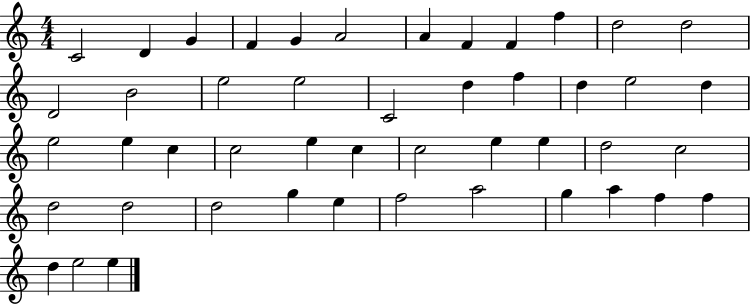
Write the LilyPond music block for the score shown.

{
  \clef treble
  \numericTimeSignature
  \time 4/4
  \key c \major
  c'2 d'4 g'4 | f'4 g'4 a'2 | a'4 f'4 f'4 f''4 | d''2 d''2 | \break d'2 b'2 | e''2 e''2 | c'2 d''4 f''4 | d''4 e''2 d''4 | \break e''2 e''4 c''4 | c''2 e''4 c''4 | c''2 e''4 e''4 | d''2 c''2 | \break d''2 d''2 | d''2 g''4 e''4 | f''2 a''2 | g''4 a''4 f''4 f''4 | \break d''4 e''2 e''4 | \bar "|."
}